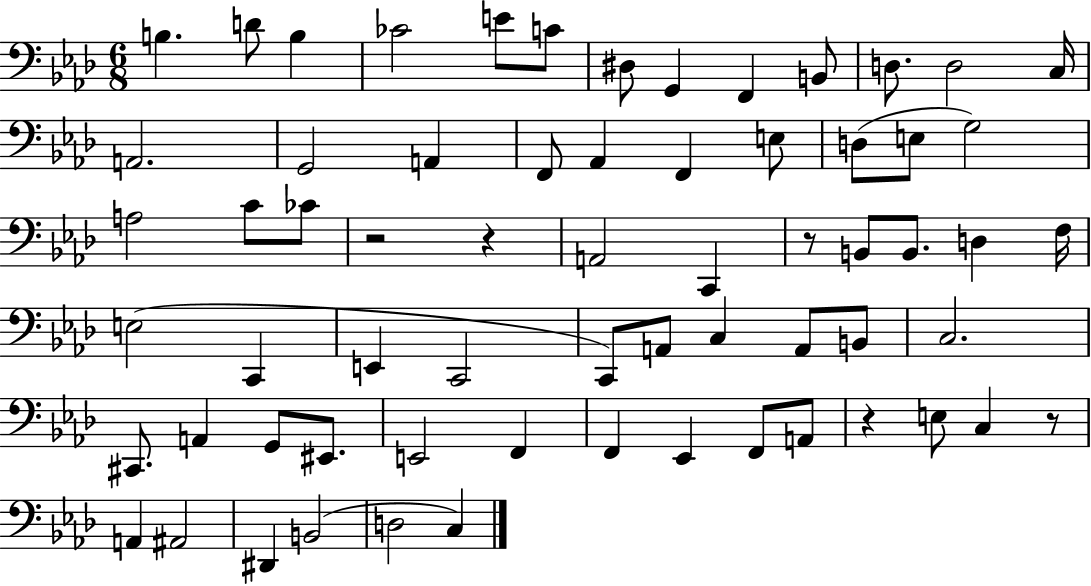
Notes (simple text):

B3/q. D4/e B3/q Cb4/h E4/e C4/e D#3/e G2/q F2/q B2/e D3/e. D3/h C3/s A2/h. G2/h A2/q F2/e Ab2/q F2/q E3/e D3/e E3/e G3/h A3/h C4/e Cb4/e R/h R/q A2/h C2/q R/e B2/e B2/e. D3/q F3/s E3/h C2/q E2/q C2/h C2/e A2/e C3/q A2/e B2/e C3/h. C#2/e. A2/q G2/e E#2/e. E2/h F2/q F2/q Eb2/q F2/e A2/e R/q E3/e C3/q R/e A2/q A#2/h D#2/q B2/h D3/h C3/q